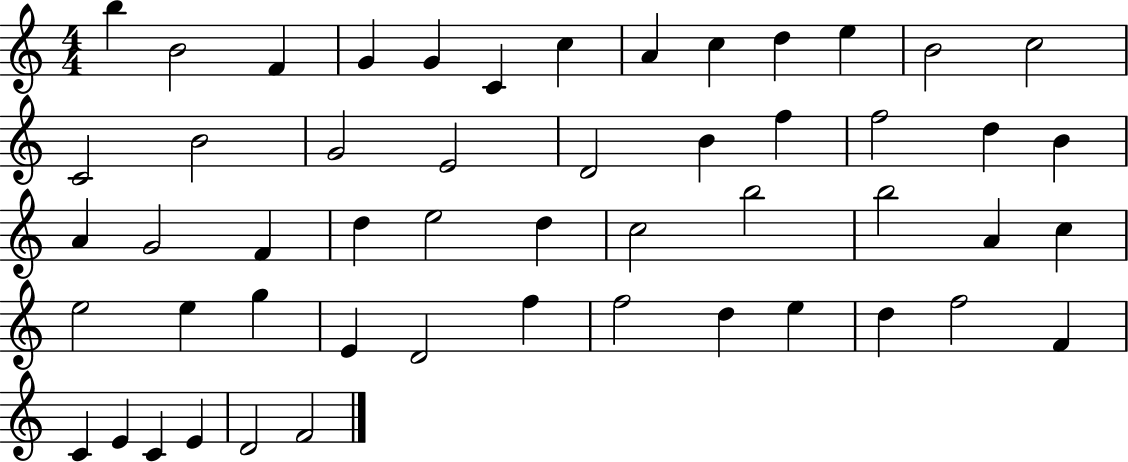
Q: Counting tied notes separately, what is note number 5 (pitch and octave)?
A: G4